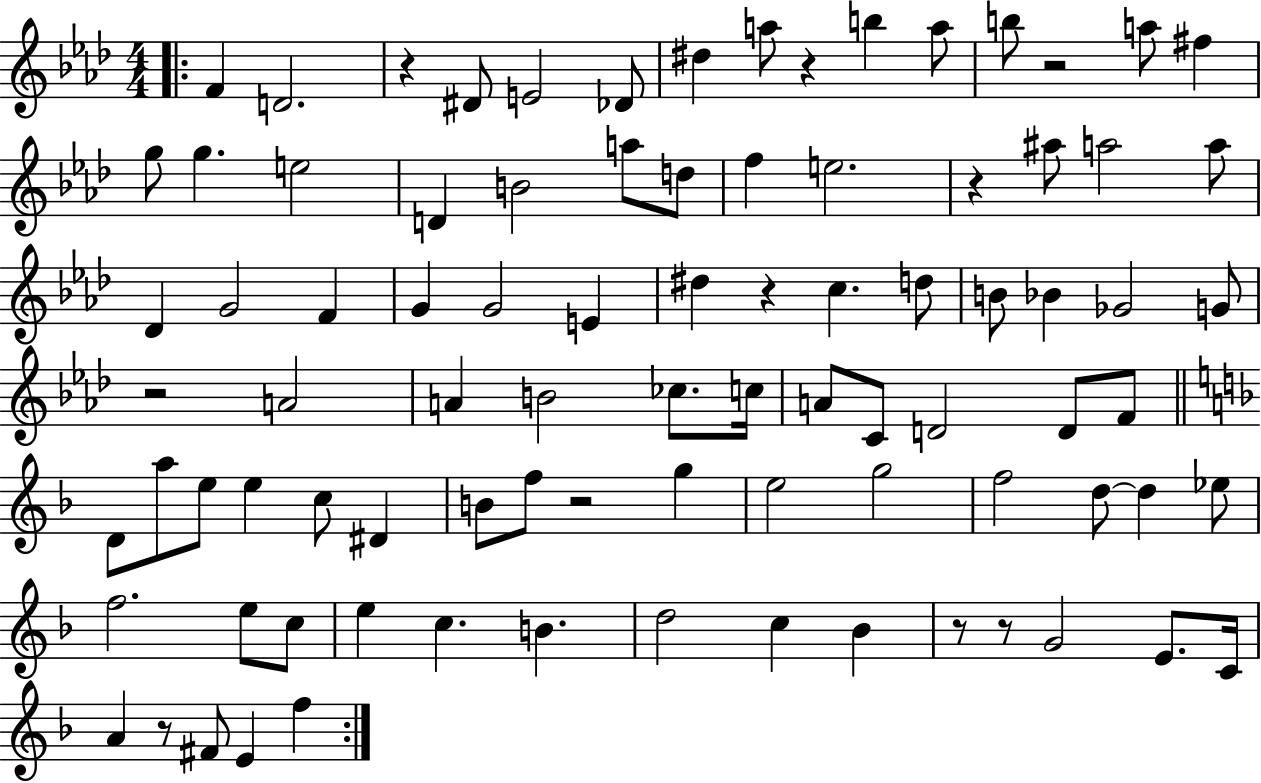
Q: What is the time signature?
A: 4/4